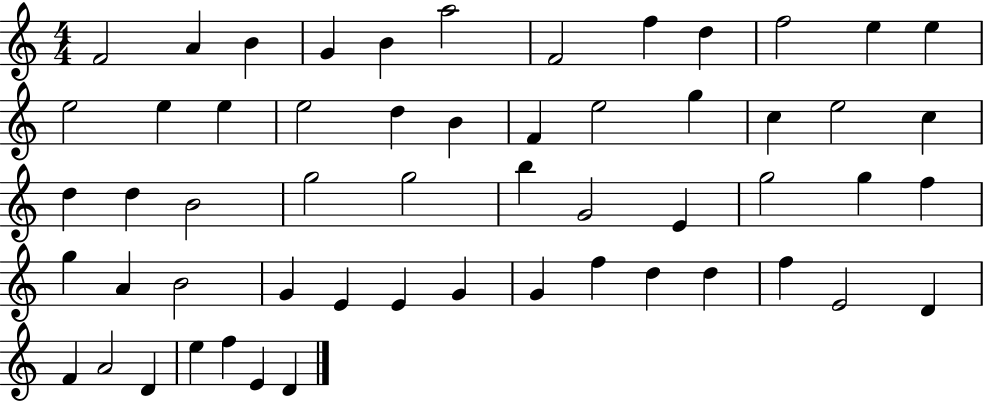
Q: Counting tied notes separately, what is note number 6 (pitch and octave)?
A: A5